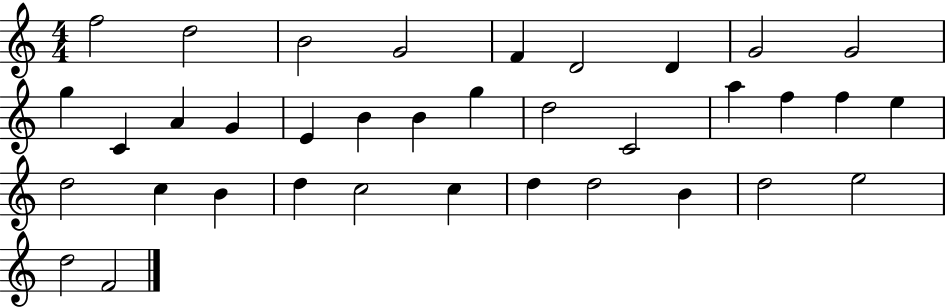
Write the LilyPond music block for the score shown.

{
  \clef treble
  \numericTimeSignature
  \time 4/4
  \key c \major
  f''2 d''2 | b'2 g'2 | f'4 d'2 d'4 | g'2 g'2 | \break g''4 c'4 a'4 g'4 | e'4 b'4 b'4 g''4 | d''2 c'2 | a''4 f''4 f''4 e''4 | \break d''2 c''4 b'4 | d''4 c''2 c''4 | d''4 d''2 b'4 | d''2 e''2 | \break d''2 f'2 | \bar "|."
}